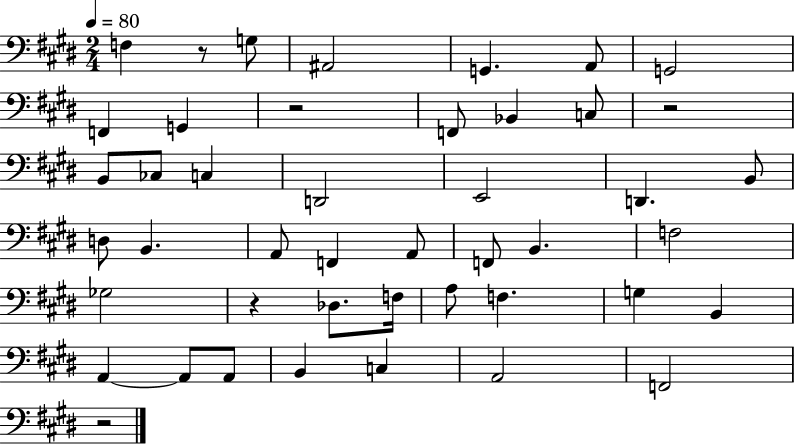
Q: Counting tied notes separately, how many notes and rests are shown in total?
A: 45